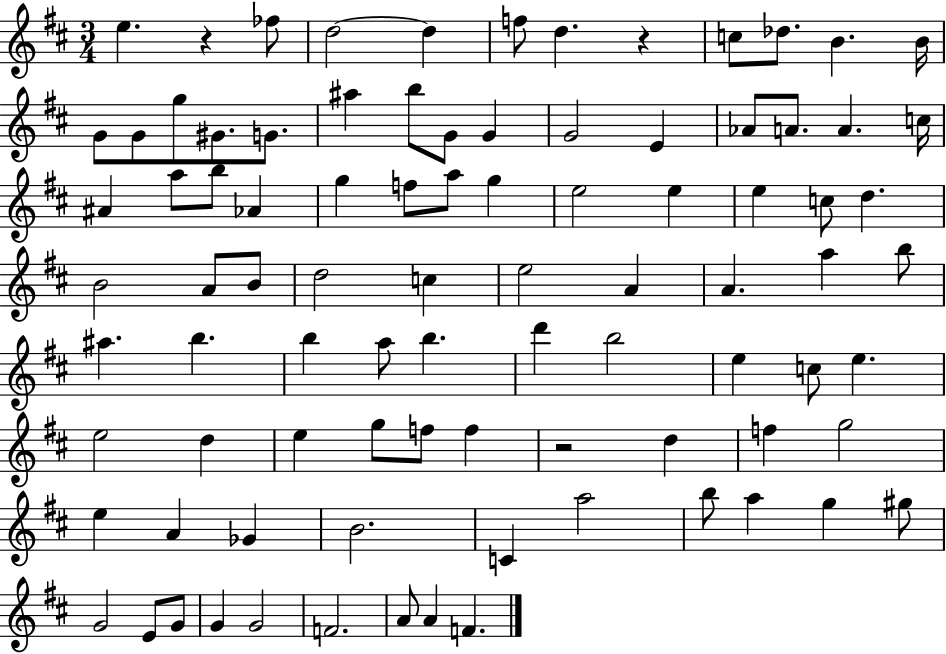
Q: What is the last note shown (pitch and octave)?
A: F4